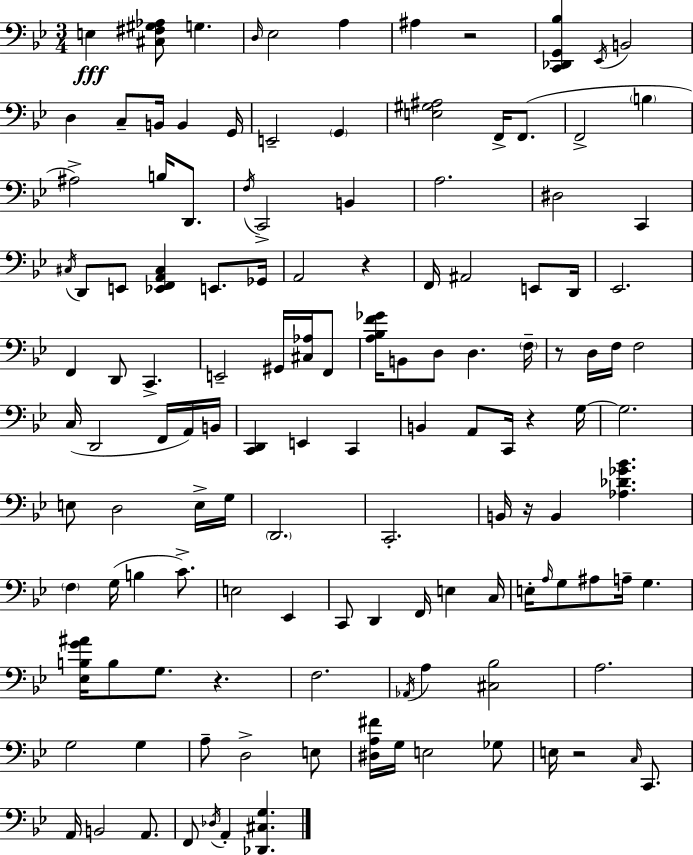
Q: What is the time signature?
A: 3/4